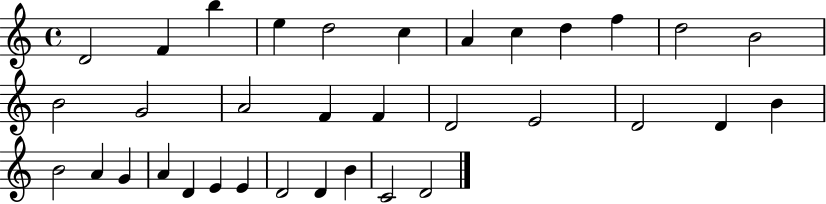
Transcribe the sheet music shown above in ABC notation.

X:1
T:
M:C
L:1/8
K:C
D4 F2 b2 | e2 d4 c2 | A2 c2 d2 f2 | d4 B4 |
B4 G4 | A4 F2 F2 | D4 E4 | D4 D2 B2 |
B4 A2 G2 | A2 D2 E2 E2 | D4 D2 B2 | C4 D4 |]